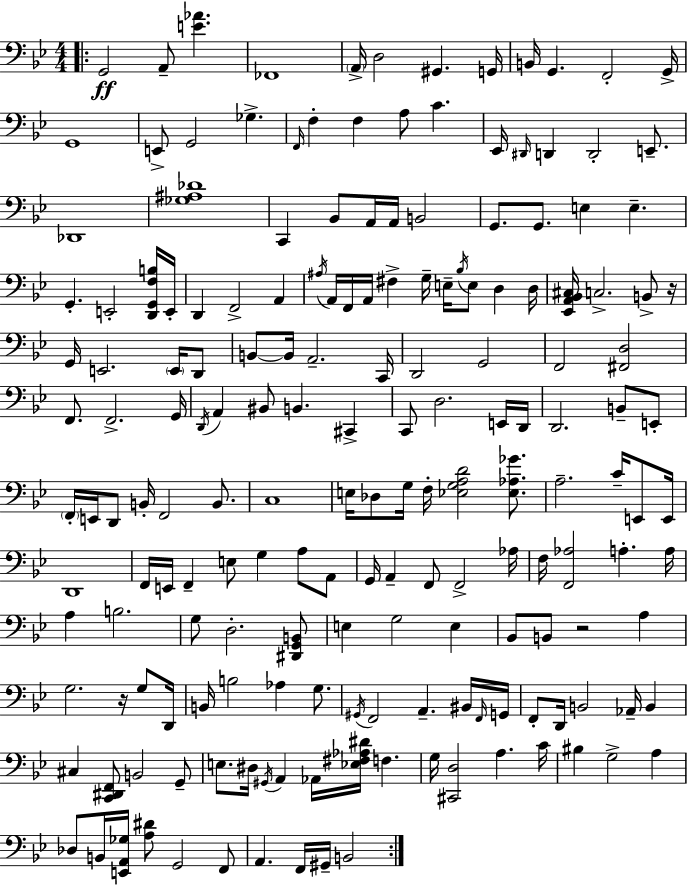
{
  \clef bass
  \numericTimeSignature
  \time 4/4
  \key g \minor
  \repeat volta 2 { \bar ".|:" g,2\ff a,8-- <e' aes'>4. | fes,1 | \parenthesize a,16-> d2 gis,4. g,16 | b,16 g,4. f,2-. g,16-> | \break g,1 | e,8-> g,2 ges4.-> | \grace { f,16 } f4-. f4 a8 c'4. | ees,16 \grace { dis,16 } d,4 d,2-. e,8.-- | \break des,1 | <ges ais des'>1 | c,4 bes,8 a,16 a,16 b,2 | g,8. g,8. e4 e4.-- | \break g,4.-. e,2-. <d, g, f b>16 e,16-. | d,4 f,2-> a,4 | \acciaccatura { ais16 } a,16 f,16 a,16 fis4-> g16-- e16-- \acciaccatura { bes16 } e8 d4 d16 | <ees, a, bes, cis>16 c2.-> b,8-> r16 | \break g,16 e,2. \parenthesize e,16 d,8 | b,8~ b,16 a,2.-- c,16 | d,2 g,2 | f,2 <fis, d>2 | \break f,8. f,2.-> g,16 | \acciaccatura { d,16 } a,4 bis,8 b,4. cis,4-> | c,8 d2. e,16 d,16 | d,2. b,8-- e,8-. | \break \parenthesize f,16-. e,16 d,8 b,16-. f,2 b,8. | c1 | e16 des8 g16 f16-. <ees g a d'>2 <ees aes ges'>8. | a2.-- c'16-- e,8 e,16 | \break d,1 | f,16 e,16 f,4-- e8 g4 a8 a,8 | g,16 a,4-- f,8 f,2-> aes16 | f16 <f, aes>2 a4.-. a16 | \break a4 b2. | g8 d2.-. <dis, g, b,>8 | e4 g2 e4 | bes,8 b,8 r2 a4 | \break g2. r16 g8 d,16 | b,16 b2 aes4 g8. | \acciaccatura { gis,16 } f,2 a,4.-- bis,16 \grace { f,16 } g,16 | f,8-. d,16 b,2 aes,16-- b,4 | \break cis4 <c, dis, f,>8 b,2 g,8-- | e8. dis16 \acciaccatura { gis,16 } a,4 aes,16 <ees fis aes dis'>16 f4. | g16 <cis, d>2 a4. c'16 | bis4 g2-> a4 | \break des8 b,16 <e, a, ges>16 <a dis'>8 g,2 f,8 | a,4. f,16 gis,16-- b,2 | }
}